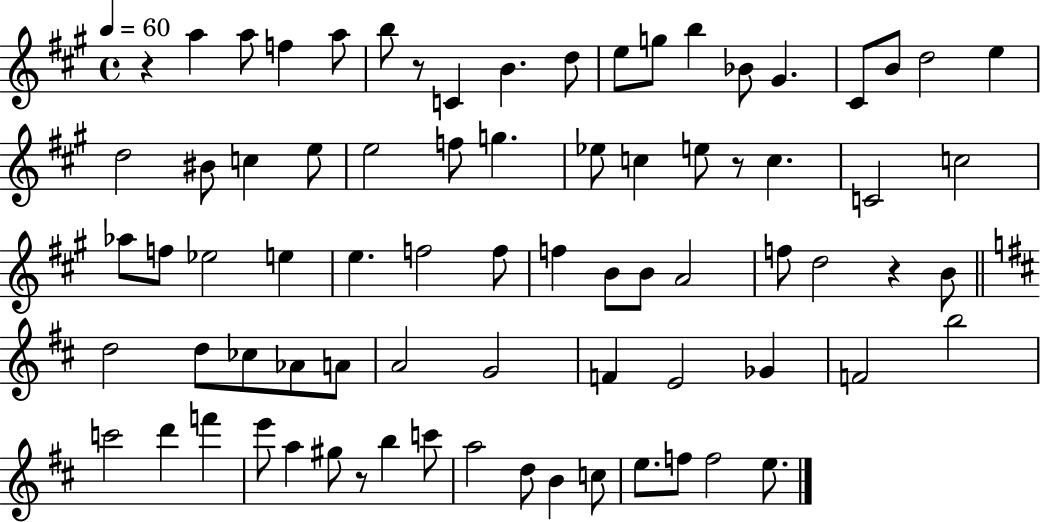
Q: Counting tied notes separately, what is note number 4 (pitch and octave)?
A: A5